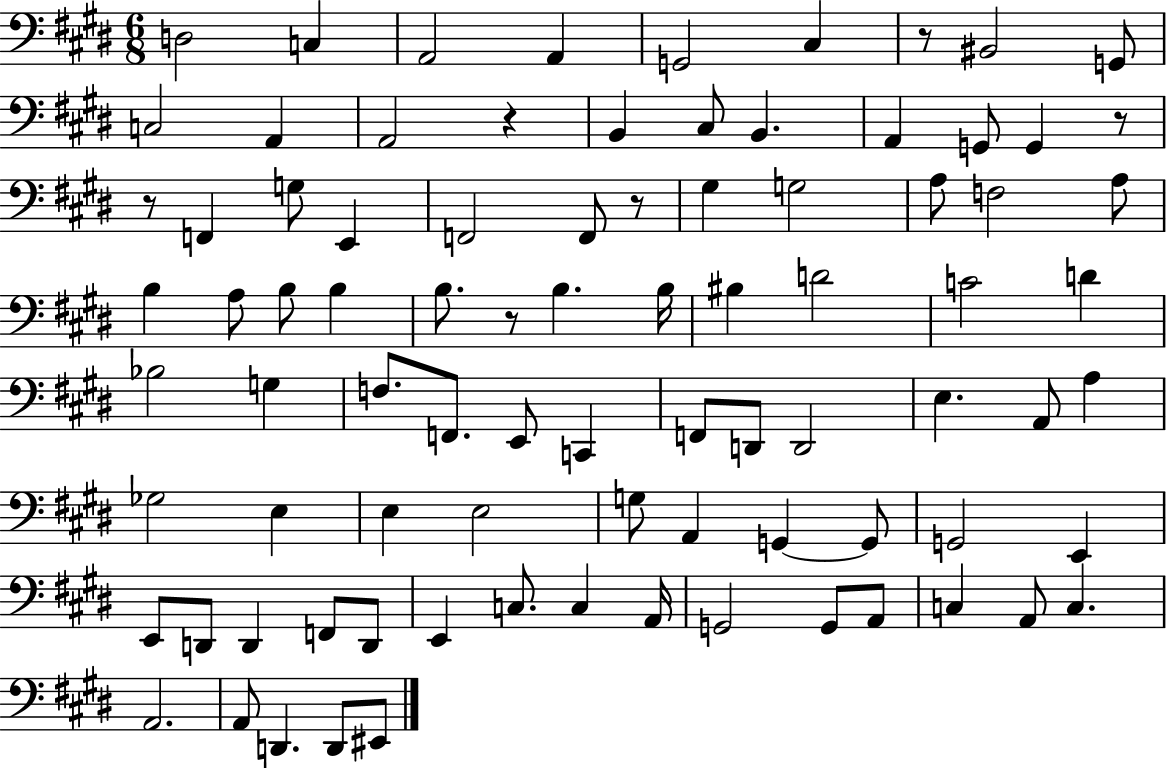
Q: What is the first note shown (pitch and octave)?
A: D3